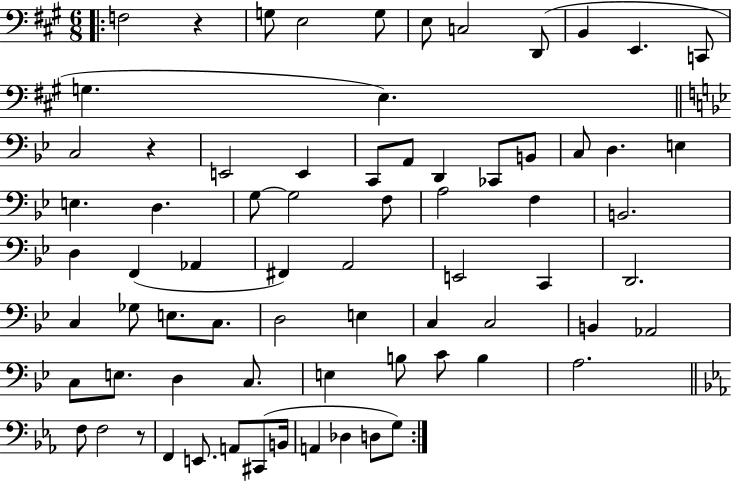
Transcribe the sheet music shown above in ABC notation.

X:1
T:
M:6/8
L:1/8
K:A clef=bass
|: =F,4 z2 | =G, E,4 =G, | E, =C,4 (D,, | B,,2 E,,3 =C,, |
=G,3 E,3) ||
K:Bb clef=bass
C,4 z2 | =E,,4 =E,,2 | C,, A,, D,,2 _C,, =B,, | C, D,3 =E,2 |
=E,3 D,3 | G,- G,4 F, | A,4 F,2 | =B,,6 |
D,2 (F,,2 _A,,2 | ^F,,2) A,,4 | =E,,4 C,,2 | D,,6 |
C,2 _G, =E,3/2 C,3/2 | D,4 =E,2 | C,2 C,4 | =B,,2 _A,,4 |
C, =E,3/2 D,2 C,3/2 | =E,2 =B, C =B,2 | A,6 ||
K:Eb clef=bass
F, F,4 z | F,,2 =E,,3/2 =A,, (^C,, =B,,/2 | =A,,2 _D,2 =D, G,) :|